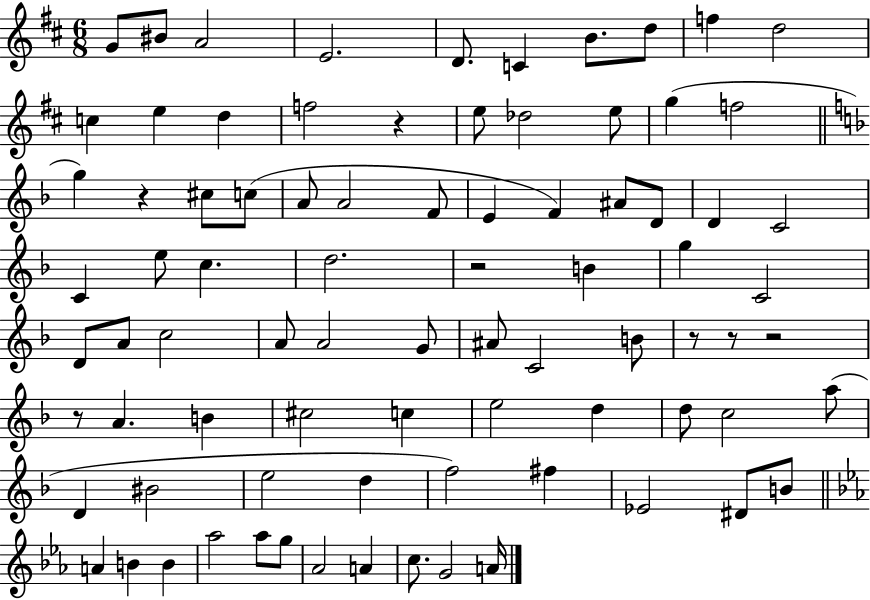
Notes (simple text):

G4/e B#4/e A4/h E4/h. D4/e. C4/q B4/e. D5/e F5/q D5/h C5/q E5/q D5/q F5/h R/q E5/e Db5/h E5/e G5/q F5/h G5/q R/q C#5/e C5/e A4/e A4/h F4/e E4/q F4/q A#4/e D4/e D4/q C4/h C4/q E5/e C5/q. D5/h. R/h B4/q G5/q C4/h D4/e A4/e C5/h A4/e A4/h G4/e A#4/e C4/h B4/e R/e R/e R/h R/e A4/q. B4/q C#5/h C5/q E5/h D5/q D5/e C5/h A5/e D4/q B#4/h E5/h D5/q F5/h F#5/q Eb4/h D#4/e B4/e A4/q B4/q B4/q Ab5/h Ab5/e G5/e Ab4/h A4/q C5/e. G4/h A4/s